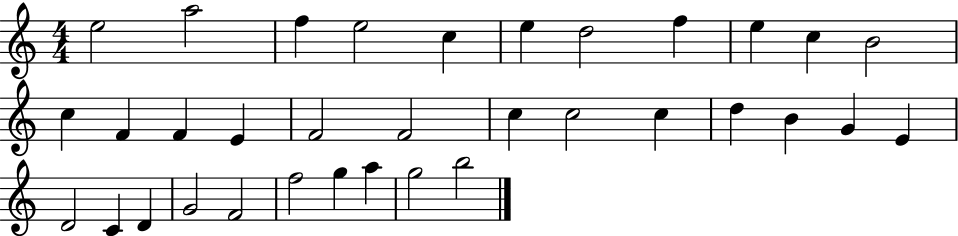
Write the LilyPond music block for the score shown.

{
  \clef treble
  \numericTimeSignature
  \time 4/4
  \key c \major
  e''2 a''2 | f''4 e''2 c''4 | e''4 d''2 f''4 | e''4 c''4 b'2 | \break c''4 f'4 f'4 e'4 | f'2 f'2 | c''4 c''2 c''4 | d''4 b'4 g'4 e'4 | \break d'2 c'4 d'4 | g'2 f'2 | f''2 g''4 a''4 | g''2 b''2 | \break \bar "|."
}